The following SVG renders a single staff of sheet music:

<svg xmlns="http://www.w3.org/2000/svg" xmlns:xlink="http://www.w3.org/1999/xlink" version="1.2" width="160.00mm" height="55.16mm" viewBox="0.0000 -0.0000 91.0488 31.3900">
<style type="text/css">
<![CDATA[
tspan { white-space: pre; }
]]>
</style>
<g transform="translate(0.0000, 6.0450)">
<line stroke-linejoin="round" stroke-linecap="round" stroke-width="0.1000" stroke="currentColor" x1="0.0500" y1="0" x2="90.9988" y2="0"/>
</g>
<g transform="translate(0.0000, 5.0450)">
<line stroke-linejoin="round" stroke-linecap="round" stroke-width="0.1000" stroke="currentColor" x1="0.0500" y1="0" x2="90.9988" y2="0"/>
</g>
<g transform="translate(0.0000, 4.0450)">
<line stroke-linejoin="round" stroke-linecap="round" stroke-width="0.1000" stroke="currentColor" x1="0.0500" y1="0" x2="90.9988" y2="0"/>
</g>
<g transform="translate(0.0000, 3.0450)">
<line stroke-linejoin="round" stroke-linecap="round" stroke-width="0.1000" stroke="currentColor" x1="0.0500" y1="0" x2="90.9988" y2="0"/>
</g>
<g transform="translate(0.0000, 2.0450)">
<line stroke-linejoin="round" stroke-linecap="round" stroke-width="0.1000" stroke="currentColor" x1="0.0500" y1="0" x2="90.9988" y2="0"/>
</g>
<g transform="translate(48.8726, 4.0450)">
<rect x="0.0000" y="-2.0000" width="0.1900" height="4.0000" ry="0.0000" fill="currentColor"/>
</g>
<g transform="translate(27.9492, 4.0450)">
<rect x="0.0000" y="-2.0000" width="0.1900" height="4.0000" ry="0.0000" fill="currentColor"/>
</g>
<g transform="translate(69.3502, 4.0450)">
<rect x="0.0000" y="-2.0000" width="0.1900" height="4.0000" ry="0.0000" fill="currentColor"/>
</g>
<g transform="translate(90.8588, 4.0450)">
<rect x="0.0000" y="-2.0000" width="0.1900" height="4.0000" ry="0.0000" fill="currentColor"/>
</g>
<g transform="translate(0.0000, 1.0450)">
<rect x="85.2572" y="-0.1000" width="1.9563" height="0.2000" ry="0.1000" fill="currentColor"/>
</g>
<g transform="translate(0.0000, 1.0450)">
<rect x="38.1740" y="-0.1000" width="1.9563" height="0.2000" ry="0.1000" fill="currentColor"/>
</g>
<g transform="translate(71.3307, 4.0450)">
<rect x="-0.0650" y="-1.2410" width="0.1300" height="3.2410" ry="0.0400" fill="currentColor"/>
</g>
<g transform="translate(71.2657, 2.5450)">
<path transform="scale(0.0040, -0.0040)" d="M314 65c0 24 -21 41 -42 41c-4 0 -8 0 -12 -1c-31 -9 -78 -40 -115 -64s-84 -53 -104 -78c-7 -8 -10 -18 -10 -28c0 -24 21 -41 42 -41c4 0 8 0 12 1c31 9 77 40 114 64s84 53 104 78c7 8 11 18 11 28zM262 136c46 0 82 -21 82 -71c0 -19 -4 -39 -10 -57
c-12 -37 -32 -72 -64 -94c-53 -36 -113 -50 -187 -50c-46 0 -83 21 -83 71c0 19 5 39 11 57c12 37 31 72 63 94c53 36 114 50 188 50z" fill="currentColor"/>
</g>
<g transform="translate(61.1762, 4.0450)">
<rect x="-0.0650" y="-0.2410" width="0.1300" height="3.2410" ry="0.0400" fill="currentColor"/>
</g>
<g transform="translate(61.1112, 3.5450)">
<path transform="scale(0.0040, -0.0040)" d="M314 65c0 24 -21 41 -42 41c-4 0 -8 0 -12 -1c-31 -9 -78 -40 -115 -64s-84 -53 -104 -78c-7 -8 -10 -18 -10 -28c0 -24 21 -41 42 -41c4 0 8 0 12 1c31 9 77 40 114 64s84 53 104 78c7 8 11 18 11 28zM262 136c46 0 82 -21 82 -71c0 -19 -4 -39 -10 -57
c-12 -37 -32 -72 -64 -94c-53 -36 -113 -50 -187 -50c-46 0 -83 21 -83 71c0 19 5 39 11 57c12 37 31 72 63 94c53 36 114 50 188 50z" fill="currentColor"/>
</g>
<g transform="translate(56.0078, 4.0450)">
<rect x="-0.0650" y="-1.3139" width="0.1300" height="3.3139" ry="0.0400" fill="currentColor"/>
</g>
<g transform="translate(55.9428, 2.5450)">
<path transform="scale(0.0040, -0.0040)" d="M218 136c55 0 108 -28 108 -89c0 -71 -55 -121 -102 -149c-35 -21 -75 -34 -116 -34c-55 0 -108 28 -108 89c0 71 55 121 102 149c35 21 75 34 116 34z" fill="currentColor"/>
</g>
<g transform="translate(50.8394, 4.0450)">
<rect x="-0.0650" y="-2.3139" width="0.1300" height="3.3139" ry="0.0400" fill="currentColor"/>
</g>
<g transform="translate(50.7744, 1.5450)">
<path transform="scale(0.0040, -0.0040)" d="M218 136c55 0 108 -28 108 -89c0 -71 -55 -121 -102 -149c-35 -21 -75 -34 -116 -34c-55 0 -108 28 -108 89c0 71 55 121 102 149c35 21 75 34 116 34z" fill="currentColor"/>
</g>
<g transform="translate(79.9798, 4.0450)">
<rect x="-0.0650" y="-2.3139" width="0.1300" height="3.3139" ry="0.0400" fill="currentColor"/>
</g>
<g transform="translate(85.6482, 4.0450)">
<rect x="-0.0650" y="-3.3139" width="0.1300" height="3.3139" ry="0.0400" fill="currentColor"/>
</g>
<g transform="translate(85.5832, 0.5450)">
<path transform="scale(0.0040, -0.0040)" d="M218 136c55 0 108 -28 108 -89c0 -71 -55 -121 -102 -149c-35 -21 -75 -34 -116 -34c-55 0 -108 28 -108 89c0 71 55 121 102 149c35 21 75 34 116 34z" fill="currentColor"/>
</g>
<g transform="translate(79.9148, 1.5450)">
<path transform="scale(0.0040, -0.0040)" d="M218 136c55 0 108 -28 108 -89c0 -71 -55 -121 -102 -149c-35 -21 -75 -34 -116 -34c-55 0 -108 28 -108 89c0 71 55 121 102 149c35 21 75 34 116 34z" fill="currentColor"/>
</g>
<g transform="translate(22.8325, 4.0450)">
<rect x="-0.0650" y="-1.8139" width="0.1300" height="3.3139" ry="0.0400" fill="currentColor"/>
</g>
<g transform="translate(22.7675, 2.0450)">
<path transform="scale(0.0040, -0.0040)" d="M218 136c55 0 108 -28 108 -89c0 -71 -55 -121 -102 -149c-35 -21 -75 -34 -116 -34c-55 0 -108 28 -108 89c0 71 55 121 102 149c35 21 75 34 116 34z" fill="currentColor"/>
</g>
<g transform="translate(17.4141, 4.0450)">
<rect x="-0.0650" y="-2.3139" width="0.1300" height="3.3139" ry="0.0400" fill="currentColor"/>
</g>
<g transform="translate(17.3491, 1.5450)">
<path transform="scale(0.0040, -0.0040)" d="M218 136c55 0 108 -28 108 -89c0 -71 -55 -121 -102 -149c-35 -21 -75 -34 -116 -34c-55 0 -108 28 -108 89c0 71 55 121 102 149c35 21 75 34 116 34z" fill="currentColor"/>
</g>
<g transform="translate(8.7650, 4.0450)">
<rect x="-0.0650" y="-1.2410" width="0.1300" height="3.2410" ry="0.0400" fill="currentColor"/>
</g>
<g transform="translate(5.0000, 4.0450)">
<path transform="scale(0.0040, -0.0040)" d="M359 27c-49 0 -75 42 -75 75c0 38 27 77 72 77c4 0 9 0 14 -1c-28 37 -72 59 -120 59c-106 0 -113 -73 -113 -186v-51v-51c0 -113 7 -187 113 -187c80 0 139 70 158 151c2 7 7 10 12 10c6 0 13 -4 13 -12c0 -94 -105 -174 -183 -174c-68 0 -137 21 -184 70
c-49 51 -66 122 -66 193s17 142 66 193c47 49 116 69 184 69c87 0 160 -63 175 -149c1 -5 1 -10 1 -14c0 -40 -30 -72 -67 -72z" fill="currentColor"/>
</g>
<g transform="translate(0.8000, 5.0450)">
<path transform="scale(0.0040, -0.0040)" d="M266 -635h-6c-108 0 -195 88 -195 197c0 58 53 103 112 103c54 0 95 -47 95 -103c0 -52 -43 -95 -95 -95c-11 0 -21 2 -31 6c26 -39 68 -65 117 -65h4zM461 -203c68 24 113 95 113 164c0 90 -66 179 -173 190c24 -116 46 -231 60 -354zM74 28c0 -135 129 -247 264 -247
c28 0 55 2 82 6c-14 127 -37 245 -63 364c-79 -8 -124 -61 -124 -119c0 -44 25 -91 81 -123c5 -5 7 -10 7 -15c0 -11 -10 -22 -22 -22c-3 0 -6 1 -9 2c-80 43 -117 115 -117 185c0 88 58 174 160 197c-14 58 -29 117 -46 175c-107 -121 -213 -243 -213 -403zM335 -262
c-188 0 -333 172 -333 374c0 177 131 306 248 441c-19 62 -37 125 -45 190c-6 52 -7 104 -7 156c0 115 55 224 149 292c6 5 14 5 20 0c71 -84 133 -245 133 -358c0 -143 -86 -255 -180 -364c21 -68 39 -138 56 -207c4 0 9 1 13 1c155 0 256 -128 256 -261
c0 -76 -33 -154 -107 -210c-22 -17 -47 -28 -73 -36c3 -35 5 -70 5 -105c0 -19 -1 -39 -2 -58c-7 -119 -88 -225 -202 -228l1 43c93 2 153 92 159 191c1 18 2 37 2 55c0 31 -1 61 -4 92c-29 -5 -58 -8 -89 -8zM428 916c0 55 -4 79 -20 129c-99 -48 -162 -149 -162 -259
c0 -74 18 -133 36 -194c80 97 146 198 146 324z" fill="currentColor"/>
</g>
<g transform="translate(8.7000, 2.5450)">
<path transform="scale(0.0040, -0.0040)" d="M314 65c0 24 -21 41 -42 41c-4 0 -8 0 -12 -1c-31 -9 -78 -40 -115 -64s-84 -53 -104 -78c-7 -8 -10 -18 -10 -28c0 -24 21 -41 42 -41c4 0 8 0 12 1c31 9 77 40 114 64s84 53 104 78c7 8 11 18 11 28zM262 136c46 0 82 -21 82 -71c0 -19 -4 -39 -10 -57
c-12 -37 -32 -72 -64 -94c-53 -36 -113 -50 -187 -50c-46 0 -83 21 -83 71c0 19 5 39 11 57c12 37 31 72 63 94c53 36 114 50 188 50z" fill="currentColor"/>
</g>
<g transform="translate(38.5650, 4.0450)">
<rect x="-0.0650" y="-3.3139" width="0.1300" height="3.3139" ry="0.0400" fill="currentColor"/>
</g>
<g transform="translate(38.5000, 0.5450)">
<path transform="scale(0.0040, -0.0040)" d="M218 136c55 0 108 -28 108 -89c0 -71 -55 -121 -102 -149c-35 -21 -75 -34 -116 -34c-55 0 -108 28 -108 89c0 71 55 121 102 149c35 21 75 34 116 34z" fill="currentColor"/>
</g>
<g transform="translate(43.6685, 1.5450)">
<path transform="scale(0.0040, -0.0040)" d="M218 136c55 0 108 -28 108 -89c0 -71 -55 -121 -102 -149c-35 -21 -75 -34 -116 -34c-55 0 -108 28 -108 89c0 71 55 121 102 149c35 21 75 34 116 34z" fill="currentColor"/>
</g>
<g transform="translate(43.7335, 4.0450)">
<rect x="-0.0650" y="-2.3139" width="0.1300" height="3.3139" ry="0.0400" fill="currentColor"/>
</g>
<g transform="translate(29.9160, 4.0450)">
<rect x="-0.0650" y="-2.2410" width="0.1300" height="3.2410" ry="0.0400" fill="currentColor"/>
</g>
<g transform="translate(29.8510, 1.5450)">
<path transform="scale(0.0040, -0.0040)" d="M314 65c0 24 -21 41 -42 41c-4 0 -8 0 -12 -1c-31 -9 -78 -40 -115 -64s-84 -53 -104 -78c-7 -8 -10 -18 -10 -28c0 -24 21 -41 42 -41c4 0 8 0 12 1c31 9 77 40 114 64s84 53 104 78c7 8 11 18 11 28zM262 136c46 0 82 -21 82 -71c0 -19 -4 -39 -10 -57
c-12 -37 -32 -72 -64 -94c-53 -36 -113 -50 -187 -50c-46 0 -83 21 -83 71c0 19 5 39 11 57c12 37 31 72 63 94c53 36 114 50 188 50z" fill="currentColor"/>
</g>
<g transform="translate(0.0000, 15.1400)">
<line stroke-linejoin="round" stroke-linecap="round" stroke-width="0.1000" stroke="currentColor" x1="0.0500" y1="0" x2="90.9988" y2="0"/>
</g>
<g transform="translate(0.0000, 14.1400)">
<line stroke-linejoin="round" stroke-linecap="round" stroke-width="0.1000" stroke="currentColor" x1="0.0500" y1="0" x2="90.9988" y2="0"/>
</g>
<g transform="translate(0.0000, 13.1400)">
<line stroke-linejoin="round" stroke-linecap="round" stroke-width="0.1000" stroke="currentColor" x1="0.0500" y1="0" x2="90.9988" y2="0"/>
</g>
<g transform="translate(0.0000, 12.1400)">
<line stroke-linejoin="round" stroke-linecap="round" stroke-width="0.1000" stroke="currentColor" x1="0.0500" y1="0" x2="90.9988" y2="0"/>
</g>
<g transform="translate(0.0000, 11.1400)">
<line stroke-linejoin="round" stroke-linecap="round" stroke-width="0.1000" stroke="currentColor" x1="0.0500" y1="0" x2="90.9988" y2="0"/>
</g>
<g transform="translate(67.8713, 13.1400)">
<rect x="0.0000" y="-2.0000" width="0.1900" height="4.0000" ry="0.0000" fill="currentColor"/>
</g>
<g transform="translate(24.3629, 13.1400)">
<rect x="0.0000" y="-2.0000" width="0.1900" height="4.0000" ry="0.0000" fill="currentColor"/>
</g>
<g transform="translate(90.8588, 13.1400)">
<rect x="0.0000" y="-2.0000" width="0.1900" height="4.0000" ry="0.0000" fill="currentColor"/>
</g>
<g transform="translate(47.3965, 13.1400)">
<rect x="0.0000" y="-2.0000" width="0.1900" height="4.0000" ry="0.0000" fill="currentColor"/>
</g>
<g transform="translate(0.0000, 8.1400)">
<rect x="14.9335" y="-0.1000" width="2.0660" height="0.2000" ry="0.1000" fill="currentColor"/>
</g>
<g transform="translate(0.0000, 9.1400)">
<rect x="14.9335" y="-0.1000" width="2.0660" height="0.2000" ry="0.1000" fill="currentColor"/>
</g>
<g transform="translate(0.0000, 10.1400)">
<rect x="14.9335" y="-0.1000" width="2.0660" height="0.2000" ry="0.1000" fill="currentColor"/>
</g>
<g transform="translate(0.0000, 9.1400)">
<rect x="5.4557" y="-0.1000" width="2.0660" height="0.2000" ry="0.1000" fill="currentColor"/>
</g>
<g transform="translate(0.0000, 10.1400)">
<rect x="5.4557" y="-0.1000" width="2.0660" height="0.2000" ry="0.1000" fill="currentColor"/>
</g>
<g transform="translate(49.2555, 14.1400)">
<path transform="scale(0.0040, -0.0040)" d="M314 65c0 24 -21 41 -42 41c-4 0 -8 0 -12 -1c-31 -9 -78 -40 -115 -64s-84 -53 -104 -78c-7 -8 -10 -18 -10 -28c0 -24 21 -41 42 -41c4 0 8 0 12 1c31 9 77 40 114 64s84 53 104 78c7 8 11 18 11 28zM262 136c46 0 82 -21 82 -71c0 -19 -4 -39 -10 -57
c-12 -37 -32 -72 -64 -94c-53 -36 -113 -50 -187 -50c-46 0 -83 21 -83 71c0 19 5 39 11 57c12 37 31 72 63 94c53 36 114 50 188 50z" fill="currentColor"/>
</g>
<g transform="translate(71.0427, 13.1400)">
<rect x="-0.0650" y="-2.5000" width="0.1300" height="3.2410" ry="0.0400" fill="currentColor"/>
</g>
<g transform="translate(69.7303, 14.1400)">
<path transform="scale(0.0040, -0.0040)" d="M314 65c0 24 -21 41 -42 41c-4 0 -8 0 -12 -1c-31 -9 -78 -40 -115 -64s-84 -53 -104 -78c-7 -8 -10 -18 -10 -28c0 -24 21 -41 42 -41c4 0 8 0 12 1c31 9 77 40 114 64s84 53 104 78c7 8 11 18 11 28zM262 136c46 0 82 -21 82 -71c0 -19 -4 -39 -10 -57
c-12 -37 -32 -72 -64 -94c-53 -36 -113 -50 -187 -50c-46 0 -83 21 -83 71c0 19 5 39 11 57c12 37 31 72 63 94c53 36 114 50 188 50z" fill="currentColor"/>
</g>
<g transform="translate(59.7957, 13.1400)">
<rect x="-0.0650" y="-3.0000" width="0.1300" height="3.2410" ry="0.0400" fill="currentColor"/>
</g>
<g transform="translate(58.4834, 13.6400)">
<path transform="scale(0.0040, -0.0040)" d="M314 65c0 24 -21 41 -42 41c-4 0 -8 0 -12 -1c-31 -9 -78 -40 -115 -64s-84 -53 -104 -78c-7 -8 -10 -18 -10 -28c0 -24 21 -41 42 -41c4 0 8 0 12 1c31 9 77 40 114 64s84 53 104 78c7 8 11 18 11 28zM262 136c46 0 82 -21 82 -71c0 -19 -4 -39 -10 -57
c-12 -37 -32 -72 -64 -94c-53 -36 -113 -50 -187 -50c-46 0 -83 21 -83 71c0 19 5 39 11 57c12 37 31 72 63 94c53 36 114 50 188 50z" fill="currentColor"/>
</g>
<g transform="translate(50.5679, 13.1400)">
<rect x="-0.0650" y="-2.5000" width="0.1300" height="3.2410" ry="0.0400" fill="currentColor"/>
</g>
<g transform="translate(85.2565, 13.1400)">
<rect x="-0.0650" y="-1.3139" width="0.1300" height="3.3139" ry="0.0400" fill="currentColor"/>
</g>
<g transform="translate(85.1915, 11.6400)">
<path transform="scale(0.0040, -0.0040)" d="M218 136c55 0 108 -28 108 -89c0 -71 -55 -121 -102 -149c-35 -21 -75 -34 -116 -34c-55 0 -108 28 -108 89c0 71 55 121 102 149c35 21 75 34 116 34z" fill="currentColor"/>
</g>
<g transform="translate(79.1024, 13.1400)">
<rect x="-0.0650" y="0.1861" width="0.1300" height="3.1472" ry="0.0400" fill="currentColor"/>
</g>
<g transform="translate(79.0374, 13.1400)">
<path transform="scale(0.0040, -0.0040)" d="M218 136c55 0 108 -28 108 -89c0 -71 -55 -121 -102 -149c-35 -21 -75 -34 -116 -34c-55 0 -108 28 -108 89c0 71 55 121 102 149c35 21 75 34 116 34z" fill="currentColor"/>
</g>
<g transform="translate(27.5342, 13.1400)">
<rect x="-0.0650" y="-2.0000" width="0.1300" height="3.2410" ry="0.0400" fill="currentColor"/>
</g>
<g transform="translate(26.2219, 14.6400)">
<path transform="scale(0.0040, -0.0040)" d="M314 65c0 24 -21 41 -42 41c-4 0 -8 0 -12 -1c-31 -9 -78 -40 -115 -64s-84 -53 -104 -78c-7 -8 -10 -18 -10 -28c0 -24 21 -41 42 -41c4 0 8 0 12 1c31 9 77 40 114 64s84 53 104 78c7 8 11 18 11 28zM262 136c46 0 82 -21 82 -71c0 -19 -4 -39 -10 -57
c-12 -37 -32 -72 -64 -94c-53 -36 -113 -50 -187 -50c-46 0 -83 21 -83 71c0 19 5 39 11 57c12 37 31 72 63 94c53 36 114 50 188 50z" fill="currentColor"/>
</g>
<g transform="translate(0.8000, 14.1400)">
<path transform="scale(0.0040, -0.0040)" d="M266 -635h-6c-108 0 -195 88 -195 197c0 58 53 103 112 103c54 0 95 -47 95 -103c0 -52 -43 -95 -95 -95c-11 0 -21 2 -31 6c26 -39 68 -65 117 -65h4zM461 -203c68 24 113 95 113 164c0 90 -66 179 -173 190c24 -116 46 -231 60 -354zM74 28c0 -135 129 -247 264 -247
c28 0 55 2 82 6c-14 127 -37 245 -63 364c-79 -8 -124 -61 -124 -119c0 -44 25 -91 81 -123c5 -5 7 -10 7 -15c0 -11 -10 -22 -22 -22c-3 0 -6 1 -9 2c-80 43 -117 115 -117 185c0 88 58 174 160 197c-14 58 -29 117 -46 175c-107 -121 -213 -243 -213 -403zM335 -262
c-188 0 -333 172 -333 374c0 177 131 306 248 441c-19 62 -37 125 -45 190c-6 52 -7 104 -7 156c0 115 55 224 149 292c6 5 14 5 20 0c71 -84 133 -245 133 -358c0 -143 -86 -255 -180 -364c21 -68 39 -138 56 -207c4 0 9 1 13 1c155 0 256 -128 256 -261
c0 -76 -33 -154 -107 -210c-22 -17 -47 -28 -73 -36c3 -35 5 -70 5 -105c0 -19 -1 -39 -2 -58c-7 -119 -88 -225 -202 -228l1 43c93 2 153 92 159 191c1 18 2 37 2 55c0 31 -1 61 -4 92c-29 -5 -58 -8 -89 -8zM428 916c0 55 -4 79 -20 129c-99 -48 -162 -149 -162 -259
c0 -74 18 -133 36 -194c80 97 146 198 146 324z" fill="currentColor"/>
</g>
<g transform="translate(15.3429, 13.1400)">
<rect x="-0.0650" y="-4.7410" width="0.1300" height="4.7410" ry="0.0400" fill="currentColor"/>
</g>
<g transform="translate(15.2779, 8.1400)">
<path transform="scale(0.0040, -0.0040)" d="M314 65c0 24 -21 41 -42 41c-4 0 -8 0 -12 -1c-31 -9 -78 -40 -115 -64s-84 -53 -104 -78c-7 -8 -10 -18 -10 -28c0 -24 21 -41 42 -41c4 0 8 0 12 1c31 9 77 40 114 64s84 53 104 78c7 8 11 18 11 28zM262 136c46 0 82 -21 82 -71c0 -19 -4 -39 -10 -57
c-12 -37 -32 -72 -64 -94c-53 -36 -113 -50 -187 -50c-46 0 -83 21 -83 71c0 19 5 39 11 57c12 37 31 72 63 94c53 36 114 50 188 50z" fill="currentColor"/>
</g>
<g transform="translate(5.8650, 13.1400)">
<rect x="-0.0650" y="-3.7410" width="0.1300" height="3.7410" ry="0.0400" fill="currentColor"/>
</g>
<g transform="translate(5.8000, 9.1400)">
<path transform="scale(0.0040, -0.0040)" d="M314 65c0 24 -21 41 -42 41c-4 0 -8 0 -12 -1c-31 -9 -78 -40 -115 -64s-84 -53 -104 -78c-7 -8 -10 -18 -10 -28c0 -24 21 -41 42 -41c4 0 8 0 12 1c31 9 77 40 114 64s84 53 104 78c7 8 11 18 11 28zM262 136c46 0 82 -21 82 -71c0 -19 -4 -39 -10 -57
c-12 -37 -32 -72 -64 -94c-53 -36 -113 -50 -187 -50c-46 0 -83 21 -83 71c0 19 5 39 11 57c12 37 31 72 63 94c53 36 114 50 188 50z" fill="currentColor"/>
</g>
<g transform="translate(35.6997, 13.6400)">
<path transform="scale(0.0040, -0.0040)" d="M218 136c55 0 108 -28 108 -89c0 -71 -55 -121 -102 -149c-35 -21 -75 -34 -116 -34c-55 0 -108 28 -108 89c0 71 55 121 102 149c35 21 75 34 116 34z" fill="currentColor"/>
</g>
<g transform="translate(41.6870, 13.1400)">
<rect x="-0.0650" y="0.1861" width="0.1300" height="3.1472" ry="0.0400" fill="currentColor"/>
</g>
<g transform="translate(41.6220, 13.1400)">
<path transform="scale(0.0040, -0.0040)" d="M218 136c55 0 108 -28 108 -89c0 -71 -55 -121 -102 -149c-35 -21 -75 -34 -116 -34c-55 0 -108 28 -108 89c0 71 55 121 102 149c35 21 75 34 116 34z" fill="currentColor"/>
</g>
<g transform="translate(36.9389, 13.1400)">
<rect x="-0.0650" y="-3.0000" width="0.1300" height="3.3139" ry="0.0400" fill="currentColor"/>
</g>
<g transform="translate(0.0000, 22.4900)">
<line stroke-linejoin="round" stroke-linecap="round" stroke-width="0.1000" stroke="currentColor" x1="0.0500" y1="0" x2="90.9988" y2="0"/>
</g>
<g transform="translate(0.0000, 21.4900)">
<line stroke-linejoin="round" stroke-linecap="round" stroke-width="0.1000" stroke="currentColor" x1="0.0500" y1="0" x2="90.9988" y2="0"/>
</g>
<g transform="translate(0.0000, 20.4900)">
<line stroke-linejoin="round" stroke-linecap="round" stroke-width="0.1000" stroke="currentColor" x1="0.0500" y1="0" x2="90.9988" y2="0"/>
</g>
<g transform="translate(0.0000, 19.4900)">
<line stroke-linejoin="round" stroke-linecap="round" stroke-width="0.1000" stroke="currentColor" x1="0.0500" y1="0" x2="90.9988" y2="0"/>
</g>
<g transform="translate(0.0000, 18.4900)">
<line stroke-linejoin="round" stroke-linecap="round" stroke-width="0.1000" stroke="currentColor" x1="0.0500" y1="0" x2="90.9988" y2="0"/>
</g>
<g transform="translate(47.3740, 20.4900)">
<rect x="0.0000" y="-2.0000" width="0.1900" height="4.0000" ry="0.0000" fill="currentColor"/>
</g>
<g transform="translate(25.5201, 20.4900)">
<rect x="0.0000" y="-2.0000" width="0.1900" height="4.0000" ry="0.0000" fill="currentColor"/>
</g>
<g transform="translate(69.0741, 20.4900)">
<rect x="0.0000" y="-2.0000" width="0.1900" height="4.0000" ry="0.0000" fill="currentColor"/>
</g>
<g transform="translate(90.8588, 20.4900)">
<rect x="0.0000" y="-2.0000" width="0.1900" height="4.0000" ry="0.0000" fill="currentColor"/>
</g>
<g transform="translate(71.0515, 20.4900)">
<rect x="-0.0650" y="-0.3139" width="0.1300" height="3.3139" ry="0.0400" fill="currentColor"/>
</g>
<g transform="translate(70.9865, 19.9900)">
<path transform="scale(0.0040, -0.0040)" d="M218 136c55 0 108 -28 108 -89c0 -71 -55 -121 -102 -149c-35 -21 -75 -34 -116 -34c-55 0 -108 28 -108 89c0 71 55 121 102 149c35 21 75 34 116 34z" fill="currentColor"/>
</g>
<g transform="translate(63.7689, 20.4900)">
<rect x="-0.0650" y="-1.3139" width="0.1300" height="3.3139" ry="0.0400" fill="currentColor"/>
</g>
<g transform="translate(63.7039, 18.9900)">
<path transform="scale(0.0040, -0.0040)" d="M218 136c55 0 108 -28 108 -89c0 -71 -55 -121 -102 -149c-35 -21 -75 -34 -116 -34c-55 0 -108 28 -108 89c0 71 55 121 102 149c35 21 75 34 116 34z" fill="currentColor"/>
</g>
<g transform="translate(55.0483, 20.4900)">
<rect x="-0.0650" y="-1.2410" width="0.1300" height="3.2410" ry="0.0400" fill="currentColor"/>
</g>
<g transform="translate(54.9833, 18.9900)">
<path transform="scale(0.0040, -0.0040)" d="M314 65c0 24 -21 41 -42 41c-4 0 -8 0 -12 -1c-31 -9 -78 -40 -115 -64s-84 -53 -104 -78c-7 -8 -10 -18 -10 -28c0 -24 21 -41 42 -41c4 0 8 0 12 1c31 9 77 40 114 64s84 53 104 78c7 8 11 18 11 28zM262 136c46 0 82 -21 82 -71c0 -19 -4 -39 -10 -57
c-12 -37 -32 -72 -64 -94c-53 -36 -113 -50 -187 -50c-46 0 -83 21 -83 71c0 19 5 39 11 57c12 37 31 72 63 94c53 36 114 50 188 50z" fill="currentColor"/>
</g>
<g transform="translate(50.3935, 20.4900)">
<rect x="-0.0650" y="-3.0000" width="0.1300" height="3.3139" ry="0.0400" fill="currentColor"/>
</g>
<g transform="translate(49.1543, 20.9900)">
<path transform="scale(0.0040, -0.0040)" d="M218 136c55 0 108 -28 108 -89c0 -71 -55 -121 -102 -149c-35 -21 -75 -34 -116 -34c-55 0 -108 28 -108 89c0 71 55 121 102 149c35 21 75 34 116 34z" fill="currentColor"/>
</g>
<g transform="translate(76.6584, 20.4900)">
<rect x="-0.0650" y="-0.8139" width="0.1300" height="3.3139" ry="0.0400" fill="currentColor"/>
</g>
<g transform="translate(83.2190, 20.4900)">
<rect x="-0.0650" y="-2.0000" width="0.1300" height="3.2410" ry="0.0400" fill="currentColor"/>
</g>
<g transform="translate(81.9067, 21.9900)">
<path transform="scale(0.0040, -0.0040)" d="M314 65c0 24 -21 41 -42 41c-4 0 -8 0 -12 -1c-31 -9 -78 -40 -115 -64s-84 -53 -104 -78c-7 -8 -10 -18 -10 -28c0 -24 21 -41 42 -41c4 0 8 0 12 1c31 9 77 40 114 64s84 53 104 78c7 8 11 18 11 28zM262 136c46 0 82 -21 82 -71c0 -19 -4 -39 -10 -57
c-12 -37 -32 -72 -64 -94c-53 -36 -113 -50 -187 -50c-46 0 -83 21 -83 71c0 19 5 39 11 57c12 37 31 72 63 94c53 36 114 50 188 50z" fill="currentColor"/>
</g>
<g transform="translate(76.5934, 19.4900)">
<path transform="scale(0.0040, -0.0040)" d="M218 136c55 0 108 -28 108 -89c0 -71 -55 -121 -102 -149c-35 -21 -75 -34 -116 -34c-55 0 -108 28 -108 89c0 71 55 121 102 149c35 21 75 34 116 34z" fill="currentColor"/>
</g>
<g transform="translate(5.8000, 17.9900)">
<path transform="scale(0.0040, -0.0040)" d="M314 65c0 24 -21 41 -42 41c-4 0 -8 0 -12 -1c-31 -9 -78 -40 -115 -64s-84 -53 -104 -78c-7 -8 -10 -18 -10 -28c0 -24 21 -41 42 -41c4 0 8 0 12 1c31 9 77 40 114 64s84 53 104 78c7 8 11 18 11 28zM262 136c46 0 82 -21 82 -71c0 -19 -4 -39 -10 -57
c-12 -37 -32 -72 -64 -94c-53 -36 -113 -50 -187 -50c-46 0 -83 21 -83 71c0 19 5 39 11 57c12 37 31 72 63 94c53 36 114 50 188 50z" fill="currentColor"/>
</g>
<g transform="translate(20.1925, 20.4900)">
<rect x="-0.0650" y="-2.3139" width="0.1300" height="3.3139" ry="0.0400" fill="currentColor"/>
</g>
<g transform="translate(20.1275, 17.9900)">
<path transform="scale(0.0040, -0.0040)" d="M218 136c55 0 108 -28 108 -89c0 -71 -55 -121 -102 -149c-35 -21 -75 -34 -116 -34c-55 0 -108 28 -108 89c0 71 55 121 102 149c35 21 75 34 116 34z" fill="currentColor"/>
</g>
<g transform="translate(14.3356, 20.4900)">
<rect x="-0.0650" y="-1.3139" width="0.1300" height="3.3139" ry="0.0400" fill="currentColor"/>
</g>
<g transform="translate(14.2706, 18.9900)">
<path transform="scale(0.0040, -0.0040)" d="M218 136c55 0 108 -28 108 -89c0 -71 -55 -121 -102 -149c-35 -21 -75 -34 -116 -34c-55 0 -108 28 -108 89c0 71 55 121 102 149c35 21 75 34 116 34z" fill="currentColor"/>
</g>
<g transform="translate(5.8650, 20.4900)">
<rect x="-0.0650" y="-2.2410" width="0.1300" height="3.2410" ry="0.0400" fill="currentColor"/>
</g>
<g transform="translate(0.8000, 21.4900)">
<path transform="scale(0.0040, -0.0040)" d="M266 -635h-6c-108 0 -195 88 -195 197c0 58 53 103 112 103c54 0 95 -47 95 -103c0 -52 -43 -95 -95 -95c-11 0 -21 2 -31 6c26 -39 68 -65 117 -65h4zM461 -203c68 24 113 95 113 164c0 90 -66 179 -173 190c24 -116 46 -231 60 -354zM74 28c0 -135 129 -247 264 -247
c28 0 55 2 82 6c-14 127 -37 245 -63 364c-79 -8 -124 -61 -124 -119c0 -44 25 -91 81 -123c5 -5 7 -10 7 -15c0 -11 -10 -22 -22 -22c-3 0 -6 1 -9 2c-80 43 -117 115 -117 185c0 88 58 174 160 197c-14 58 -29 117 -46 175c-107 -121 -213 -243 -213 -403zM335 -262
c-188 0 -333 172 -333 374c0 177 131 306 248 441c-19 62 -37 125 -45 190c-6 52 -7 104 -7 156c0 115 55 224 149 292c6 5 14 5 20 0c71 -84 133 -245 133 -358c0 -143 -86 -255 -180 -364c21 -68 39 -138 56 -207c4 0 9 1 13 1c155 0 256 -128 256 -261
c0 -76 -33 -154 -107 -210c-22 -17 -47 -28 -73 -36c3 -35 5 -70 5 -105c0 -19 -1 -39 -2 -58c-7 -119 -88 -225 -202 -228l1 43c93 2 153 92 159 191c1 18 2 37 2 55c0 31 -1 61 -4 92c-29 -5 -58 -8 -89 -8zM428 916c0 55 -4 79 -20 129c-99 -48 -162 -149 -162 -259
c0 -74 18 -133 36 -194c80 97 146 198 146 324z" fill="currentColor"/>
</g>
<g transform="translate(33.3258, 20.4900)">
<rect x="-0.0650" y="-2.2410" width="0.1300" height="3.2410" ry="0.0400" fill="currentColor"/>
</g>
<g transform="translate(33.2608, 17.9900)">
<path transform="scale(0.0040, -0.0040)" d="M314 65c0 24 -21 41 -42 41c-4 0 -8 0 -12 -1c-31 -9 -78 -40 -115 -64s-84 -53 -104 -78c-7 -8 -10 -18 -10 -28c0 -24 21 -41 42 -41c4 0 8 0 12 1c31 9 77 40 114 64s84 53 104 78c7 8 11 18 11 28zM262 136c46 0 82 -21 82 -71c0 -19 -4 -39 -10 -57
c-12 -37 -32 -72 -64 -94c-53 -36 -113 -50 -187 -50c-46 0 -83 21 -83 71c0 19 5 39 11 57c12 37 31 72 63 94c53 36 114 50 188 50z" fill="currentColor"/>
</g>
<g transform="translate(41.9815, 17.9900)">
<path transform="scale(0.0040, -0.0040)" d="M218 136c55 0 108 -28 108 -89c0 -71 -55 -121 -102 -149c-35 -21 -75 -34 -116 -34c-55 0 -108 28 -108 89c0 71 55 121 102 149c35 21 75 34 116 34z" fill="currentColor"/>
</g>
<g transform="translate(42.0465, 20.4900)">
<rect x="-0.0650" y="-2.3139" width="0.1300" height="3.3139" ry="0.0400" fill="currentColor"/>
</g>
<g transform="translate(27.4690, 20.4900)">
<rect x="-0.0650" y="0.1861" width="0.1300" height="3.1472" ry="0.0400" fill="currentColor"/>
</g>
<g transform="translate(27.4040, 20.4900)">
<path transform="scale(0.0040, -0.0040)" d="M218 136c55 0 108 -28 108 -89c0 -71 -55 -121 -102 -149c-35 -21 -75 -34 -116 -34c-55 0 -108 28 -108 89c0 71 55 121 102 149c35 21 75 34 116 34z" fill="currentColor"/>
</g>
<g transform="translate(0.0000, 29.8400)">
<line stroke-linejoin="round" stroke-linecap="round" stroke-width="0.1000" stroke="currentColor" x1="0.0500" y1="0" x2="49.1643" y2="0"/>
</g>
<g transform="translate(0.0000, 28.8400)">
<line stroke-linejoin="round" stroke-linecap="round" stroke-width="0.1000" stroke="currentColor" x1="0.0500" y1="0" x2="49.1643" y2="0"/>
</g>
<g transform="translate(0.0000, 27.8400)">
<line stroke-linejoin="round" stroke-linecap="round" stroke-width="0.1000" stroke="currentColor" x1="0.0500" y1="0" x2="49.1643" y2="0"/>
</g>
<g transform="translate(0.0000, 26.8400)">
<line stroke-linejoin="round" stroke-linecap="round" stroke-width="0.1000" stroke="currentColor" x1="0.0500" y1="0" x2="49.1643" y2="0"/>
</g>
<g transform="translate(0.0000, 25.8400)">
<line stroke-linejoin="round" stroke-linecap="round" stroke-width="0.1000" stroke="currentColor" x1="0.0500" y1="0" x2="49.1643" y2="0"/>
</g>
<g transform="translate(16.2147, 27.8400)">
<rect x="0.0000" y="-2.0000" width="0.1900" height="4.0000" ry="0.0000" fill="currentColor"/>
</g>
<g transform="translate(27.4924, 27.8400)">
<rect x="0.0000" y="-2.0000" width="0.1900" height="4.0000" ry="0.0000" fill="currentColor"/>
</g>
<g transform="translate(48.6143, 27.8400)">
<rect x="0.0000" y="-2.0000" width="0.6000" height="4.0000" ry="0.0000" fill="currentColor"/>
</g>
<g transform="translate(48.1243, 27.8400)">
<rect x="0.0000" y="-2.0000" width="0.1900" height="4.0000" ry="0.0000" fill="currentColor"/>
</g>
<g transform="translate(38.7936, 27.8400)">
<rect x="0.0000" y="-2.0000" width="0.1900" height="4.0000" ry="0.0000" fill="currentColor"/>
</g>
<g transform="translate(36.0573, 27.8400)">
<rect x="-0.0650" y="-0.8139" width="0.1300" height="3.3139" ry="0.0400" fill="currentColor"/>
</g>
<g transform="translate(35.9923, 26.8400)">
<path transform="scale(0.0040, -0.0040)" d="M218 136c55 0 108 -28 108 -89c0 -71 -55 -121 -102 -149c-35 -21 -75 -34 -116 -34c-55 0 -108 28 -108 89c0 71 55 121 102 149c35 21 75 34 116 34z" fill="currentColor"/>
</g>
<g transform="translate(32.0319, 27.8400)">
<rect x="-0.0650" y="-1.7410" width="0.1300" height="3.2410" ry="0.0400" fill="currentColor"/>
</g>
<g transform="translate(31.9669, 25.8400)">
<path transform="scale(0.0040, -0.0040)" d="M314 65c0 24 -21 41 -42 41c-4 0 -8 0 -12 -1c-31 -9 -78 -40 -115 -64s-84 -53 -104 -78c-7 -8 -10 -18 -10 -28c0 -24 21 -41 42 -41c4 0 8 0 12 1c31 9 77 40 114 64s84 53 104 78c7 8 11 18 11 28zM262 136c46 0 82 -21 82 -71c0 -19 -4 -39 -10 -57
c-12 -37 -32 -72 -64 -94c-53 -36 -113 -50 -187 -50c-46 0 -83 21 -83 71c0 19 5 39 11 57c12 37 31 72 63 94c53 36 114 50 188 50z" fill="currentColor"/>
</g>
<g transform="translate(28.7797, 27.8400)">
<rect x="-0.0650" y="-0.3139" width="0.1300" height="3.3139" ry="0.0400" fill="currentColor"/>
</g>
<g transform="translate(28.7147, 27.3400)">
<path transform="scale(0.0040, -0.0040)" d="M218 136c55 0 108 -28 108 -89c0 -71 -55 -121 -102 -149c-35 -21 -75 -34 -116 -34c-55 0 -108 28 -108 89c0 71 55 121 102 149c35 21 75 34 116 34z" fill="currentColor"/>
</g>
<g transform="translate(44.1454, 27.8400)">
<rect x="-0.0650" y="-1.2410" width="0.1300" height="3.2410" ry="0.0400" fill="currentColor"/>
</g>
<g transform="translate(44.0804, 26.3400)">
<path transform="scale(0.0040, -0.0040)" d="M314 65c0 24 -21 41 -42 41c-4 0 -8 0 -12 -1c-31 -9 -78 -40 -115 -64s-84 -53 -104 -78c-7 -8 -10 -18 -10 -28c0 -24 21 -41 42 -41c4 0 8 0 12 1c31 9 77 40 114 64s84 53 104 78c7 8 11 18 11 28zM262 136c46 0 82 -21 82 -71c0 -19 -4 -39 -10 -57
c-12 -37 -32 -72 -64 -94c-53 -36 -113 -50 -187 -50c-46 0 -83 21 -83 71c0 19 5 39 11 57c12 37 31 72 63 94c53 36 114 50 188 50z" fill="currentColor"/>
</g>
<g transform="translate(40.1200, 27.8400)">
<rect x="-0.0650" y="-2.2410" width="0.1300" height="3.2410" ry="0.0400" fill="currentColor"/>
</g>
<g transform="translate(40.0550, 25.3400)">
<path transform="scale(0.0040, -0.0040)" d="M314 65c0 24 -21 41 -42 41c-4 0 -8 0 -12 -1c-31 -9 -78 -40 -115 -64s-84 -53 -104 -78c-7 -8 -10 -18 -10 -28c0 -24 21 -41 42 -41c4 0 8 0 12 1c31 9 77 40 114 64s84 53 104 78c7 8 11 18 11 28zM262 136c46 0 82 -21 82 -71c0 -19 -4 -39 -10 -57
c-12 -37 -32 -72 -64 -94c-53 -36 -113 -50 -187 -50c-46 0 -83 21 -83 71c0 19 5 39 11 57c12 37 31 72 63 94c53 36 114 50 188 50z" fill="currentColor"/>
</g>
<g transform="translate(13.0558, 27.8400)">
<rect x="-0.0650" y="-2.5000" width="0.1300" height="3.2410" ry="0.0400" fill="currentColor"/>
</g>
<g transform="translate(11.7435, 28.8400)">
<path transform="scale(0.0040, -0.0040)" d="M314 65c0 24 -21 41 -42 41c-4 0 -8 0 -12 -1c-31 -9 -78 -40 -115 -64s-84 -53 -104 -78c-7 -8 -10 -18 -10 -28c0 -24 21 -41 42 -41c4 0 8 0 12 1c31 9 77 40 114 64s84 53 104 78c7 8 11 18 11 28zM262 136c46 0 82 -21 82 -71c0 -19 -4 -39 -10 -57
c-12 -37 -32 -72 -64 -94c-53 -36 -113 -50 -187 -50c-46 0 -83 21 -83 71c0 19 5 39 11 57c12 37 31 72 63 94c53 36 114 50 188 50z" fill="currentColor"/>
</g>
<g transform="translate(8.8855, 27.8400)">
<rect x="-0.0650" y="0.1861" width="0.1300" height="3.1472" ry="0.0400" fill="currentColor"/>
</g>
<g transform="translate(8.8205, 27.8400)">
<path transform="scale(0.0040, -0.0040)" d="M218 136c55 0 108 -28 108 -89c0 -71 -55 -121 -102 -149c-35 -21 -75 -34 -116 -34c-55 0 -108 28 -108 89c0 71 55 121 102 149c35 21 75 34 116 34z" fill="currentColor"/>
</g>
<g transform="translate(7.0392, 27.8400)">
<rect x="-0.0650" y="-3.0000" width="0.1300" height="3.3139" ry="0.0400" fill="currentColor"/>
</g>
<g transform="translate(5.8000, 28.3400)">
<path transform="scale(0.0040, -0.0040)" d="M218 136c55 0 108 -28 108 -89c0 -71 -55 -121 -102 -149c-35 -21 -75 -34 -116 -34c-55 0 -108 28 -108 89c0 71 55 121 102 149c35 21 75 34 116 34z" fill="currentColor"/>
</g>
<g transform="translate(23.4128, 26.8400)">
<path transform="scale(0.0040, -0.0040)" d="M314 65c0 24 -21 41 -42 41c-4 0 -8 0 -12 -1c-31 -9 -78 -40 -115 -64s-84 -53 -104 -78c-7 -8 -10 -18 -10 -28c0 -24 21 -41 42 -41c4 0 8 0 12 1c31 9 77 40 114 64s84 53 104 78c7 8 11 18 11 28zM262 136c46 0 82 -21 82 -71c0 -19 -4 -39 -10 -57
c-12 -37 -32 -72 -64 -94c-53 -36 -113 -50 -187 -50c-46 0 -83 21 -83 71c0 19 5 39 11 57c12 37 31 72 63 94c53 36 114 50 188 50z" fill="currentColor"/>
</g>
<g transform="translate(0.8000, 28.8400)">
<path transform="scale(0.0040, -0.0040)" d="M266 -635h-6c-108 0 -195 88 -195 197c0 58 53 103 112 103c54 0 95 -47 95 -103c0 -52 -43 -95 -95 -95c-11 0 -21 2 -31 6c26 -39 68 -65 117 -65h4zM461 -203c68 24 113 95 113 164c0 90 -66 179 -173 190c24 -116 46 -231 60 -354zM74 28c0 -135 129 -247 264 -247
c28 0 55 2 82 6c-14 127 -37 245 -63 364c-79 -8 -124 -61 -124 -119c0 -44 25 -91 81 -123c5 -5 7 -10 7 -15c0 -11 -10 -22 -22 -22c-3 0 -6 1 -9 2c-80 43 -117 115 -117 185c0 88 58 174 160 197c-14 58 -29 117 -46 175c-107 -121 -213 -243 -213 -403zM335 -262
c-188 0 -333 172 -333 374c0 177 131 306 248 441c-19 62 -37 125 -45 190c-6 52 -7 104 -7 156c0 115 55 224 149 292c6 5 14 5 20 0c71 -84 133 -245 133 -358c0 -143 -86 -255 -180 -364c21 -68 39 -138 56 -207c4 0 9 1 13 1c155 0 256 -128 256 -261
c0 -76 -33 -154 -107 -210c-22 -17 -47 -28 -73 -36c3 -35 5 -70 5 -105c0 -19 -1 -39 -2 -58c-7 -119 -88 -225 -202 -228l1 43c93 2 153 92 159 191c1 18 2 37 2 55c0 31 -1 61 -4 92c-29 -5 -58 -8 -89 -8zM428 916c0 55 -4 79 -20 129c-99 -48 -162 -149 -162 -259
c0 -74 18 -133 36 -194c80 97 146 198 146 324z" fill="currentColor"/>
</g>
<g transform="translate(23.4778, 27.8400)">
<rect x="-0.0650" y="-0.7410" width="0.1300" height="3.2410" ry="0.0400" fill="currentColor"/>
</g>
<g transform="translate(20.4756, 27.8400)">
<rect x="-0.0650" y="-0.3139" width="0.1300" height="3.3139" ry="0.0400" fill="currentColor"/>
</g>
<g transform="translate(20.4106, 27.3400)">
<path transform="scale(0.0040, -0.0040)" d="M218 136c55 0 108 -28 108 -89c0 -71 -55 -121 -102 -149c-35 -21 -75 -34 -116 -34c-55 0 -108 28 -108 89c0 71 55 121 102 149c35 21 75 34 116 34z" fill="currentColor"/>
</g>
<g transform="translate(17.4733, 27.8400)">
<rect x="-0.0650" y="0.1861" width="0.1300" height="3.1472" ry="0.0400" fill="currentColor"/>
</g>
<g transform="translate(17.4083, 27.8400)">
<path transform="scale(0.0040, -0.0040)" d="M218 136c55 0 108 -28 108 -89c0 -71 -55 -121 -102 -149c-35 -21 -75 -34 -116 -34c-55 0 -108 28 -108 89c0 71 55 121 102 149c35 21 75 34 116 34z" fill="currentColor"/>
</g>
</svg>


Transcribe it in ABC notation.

X:1
T:
M:C
L:1/8
K:C
e4 g2 f2 | g4 b2 g2 | g2 e2 c4 | e4 g2 b2 |
c'4 e'4 | F4 A2 B2 | G4 A4 | G4 B2 e2 |
g4 e2 g2 | B2 g4 g2 | A2 e4 e2 | c2 d2 F4 |
A2 B2 G4 | B2 c2 d4 | c2 f4 d2 | g4 e4 |]